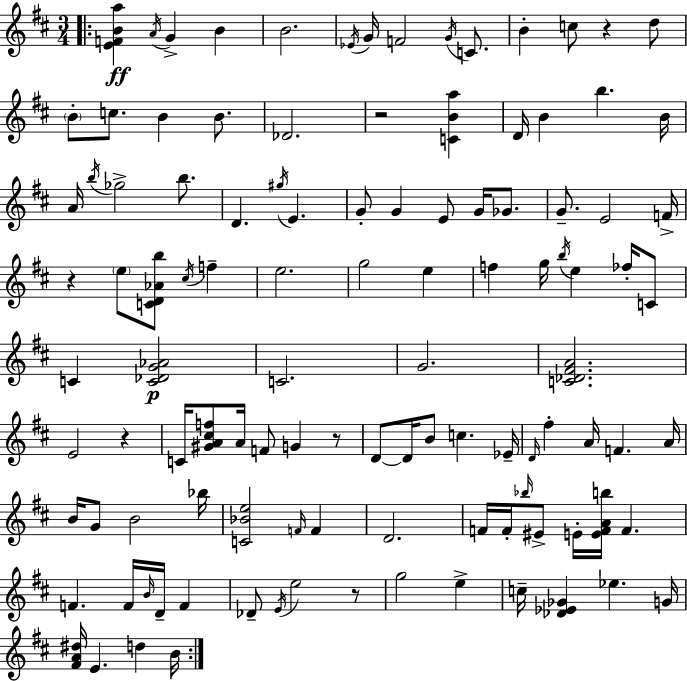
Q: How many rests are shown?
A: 6